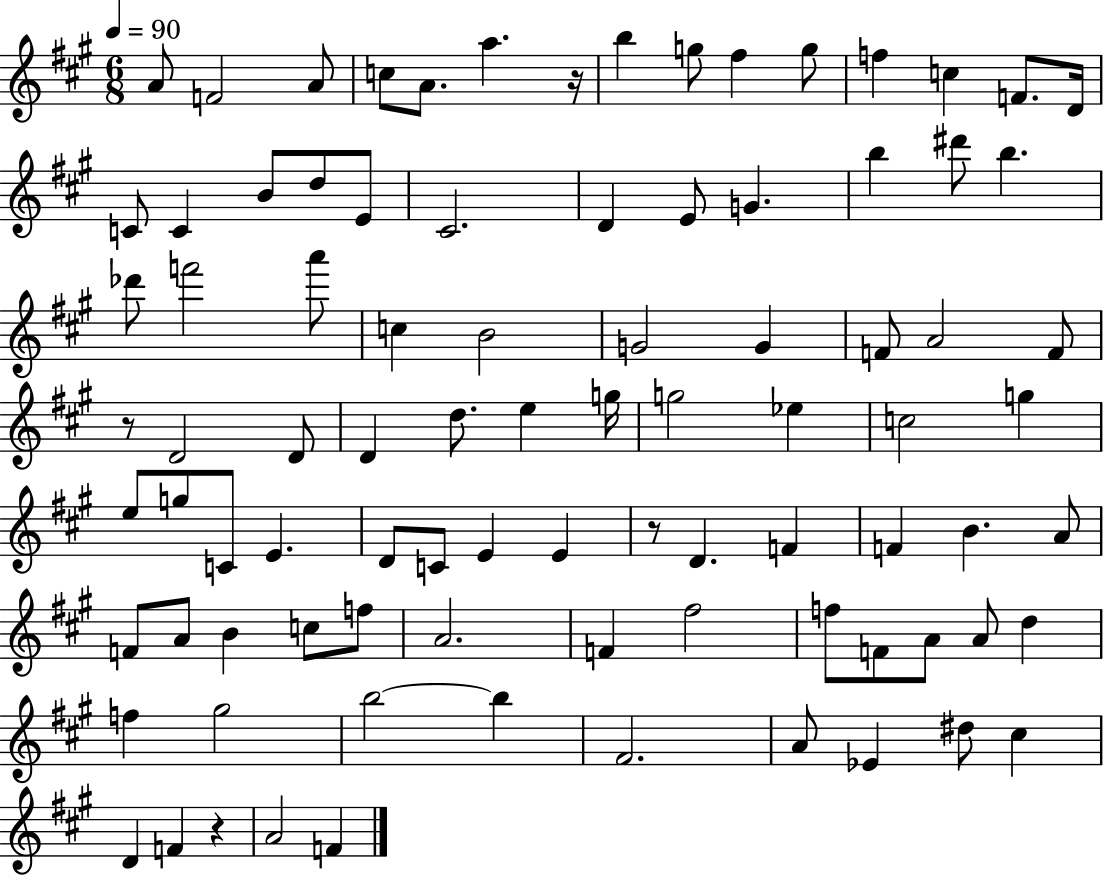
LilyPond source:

{
  \clef treble
  \numericTimeSignature
  \time 6/8
  \key a \major
  \tempo 4 = 90
  a'8 f'2 a'8 | c''8 a'8. a''4. r16 | b''4 g''8 fis''4 g''8 | f''4 c''4 f'8. d'16 | \break c'8 c'4 b'8 d''8 e'8 | cis'2. | d'4 e'8 g'4. | b''4 dis'''8 b''4. | \break des'''8 f'''2 a'''8 | c''4 b'2 | g'2 g'4 | f'8 a'2 f'8 | \break r8 d'2 d'8 | d'4 d''8. e''4 g''16 | g''2 ees''4 | c''2 g''4 | \break e''8 g''8 c'8 e'4. | d'8 c'8 e'4 e'4 | r8 d'4. f'4 | f'4 b'4. a'8 | \break f'8 a'8 b'4 c''8 f''8 | a'2. | f'4 fis''2 | f''8 f'8 a'8 a'8 d''4 | \break f''4 gis''2 | b''2~ b''4 | fis'2. | a'8 ees'4 dis''8 cis''4 | \break d'4 f'4 r4 | a'2 f'4 | \bar "|."
}